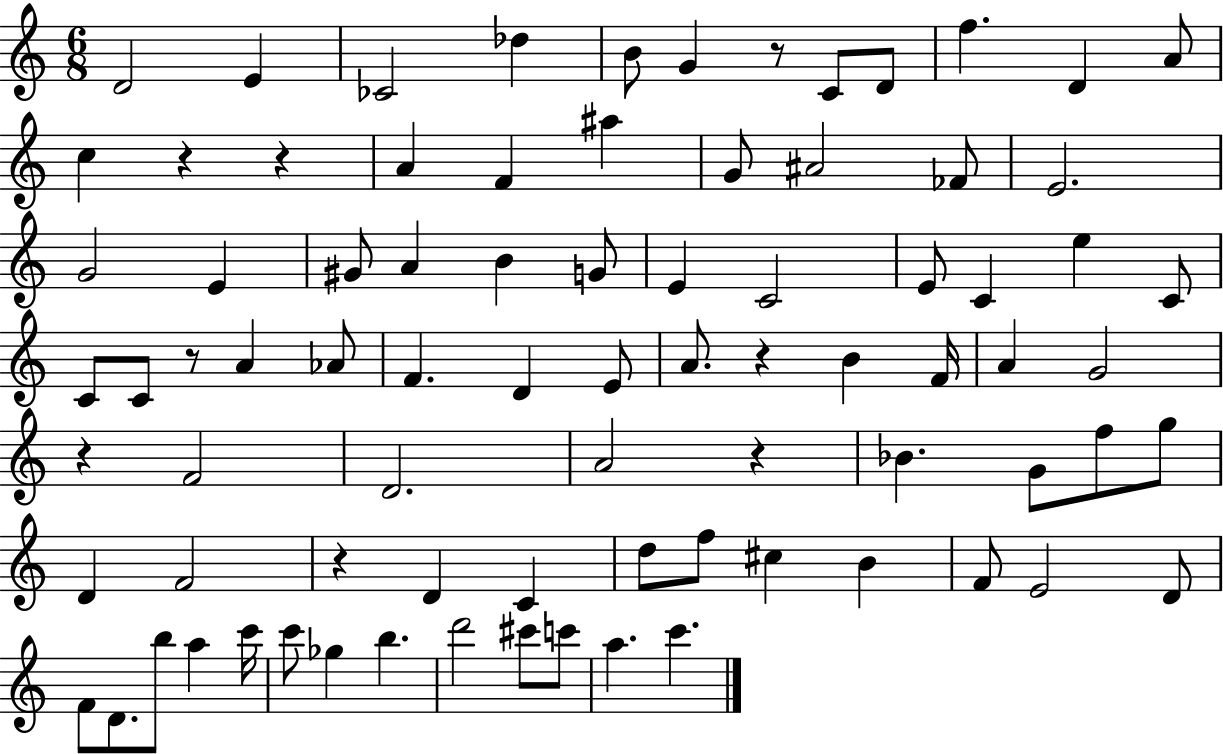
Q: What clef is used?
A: treble